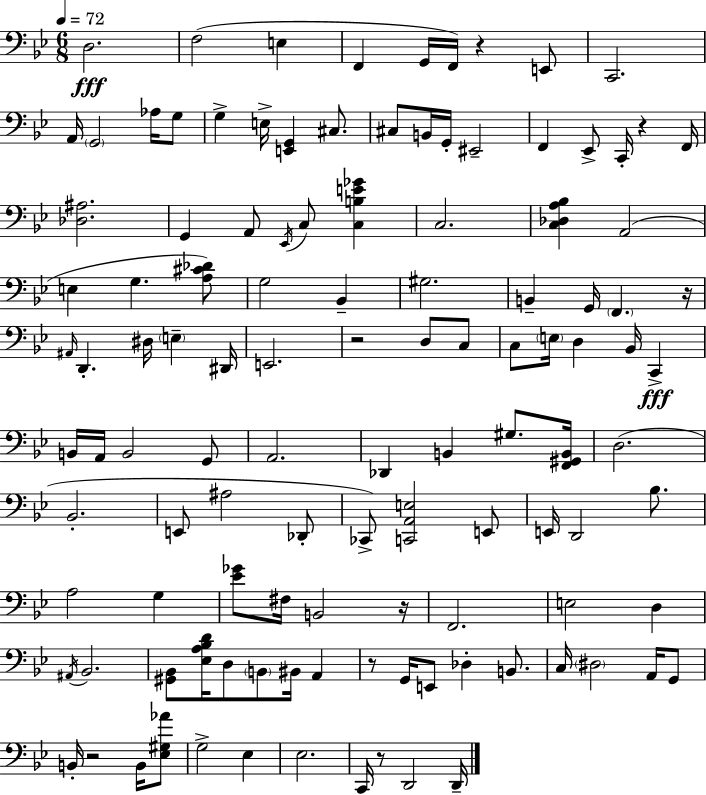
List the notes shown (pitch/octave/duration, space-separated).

D3/h. F3/h E3/q F2/q G2/s F2/s R/q E2/e C2/h. A2/s G2/h Ab3/s G3/e G3/q E3/s [E2,G2]/q C#3/e. C#3/e B2/s G2/s E#2/h F2/q Eb2/e C2/s R/q F2/s [Db3,A#3]/h. G2/q A2/e {Eb2/s} C3/e [C3,B3,E4,Gb4]/q C3/h. [C3,Db3,A3,Bb3]/q A2/h E3/q G3/q. [A3,C#4,Db4]/e G3/h Bb2/q G#3/h. B2/q G2/s F2/q. R/s {A#2/s} D2/q. D#3/s E3/q D#2/s E2/h. R/h D3/e C3/e C3/e E3/s D3/q Bb2/s C2/q B2/s A2/s B2/h G2/e A2/h. Db2/q B2/q G#3/e. [F2,G#2,B2]/s D3/h. Bb2/h. E2/e A#3/h Db2/e Cb2/e [C2,A2,E3]/h E2/e E2/s D2/h Bb3/e. A3/h G3/q [Eb4,Gb4]/e F#3/s B2/h R/s F2/h. E3/h D3/q {A#2/s} Bb2/h. [G#2,Bb2]/e [Eb3,A3,Bb3,D4]/s D3/e B2/e B#2/s A2/q R/e G2/s E2/e Db3/q B2/e. C3/s D#3/h A2/s G2/e B2/s R/h B2/s [Eb3,G#3,Ab4]/e G3/h Eb3/q Eb3/h. C2/s R/e D2/h D2/s